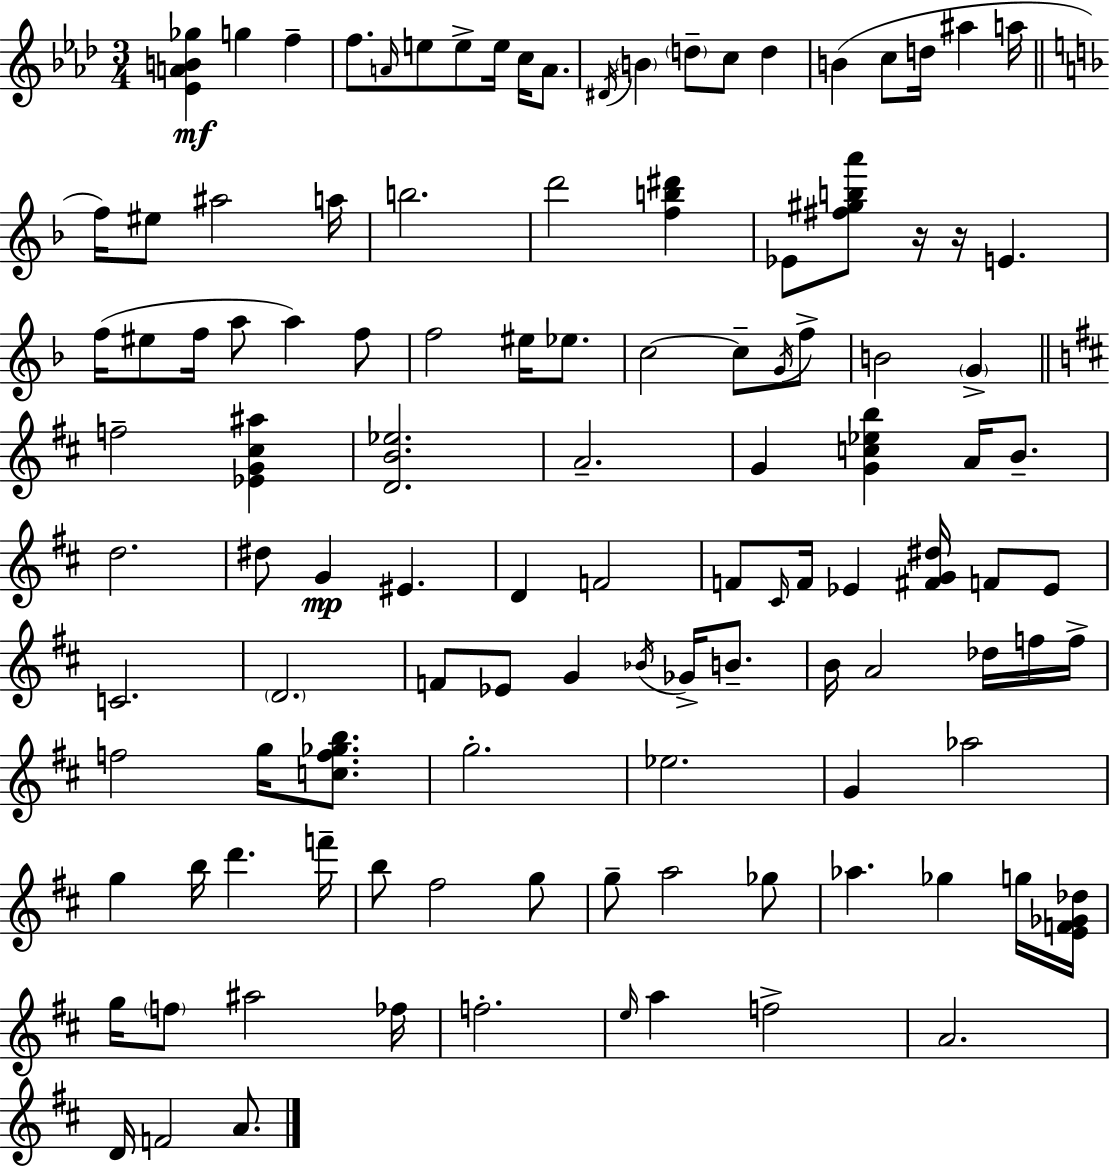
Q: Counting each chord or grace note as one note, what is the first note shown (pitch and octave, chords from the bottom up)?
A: [Eb4,A4,B4,Gb5]